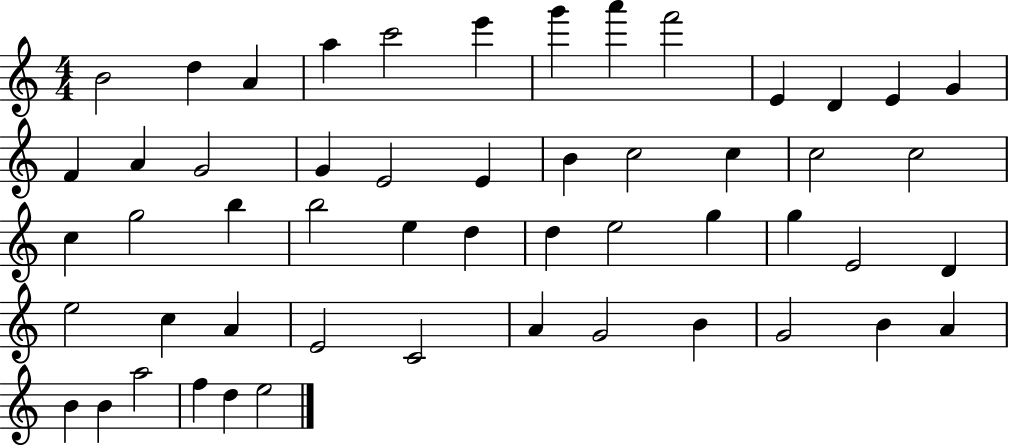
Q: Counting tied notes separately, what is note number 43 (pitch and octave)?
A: G4